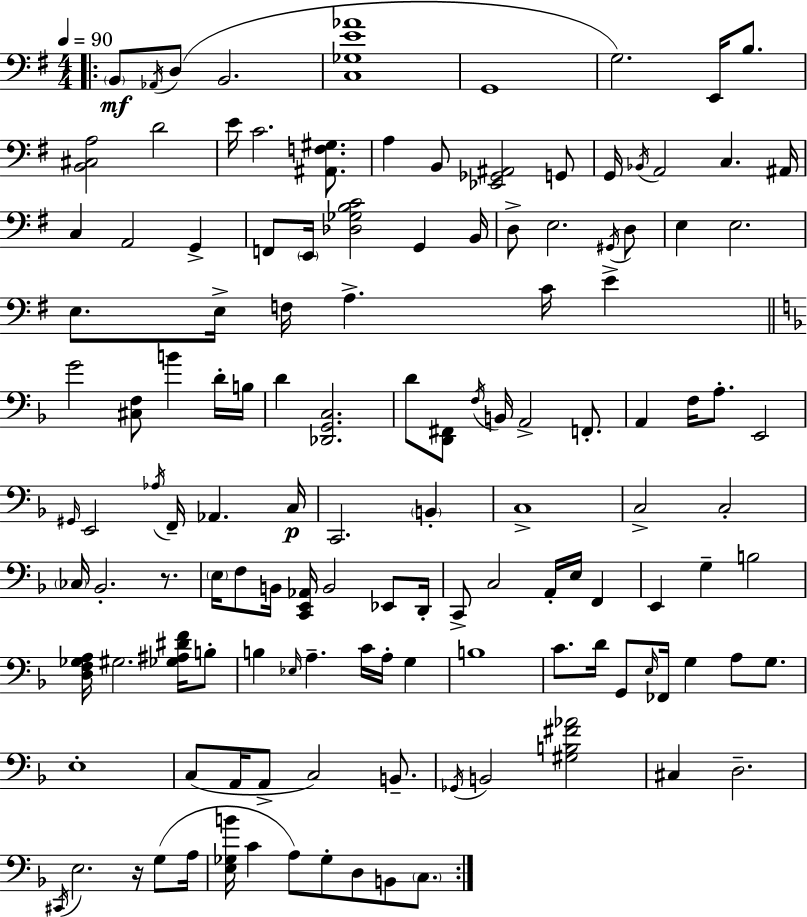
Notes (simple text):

B2/e {Ab2/s} D3/e B2/h. [C3,Gb3,E4,Ab4]/w G2/w G3/h. E2/s B3/e. [B2,C#3,A3]/h D4/h E4/s C4/h. [A#2,F3,G#3]/e. A3/q B2/e [Eb2,Gb2,A#2]/h G2/e G2/s {Bb2/s} A2/h C3/q. A#2/s C3/q A2/h G2/q F2/e E2/s [Db3,Gb3,B3,C4]/h G2/q B2/s D3/e E3/h. {G#2/s} D3/e E3/q E3/h. E3/e. E3/s F3/s A3/q. C4/s E4/q G4/h [C#3,F3]/e B4/q D4/s B3/s D4/q [Db2,G2,C3]/h. D4/e [D2,F#2]/e {F3/s} B2/s A2/h F2/e. A2/q F3/s A3/e. E2/h {G#2/s} E2/h {Ab3/s} F2/s Ab2/q. C3/s C2/h. B2/q C3/w C3/h C3/h Cb3/s Bb2/h. R/e. E3/s F3/e B2/s [C2,E2,Ab2]/s B2/h Eb2/e D2/s C2/e C3/h A2/s E3/s F2/q E2/q G3/q B3/h [D3,F3,Gb3,A3]/s G#3/h. [Gb3,A#3,D#4,F4]/s B3/e B3/q {Eb3/s} A3/q. C4/s A3/s G3/q B3/w C4/e. D4/s G2/e {E3/s} Fb2/s G3/q A3/e G3/e. E3/w C3/e A2/s A2/e C3/h B2/e. {Gb2/s} B2/h [G#3,B3,F#4,Ab4]/h C#3/q D3/h. {C#2/s} E3/h. R/s G3/e A3/s [E3,Gb3,B4]/s C4/q A3/e Gb3/e D3/e B2/e C3/e.